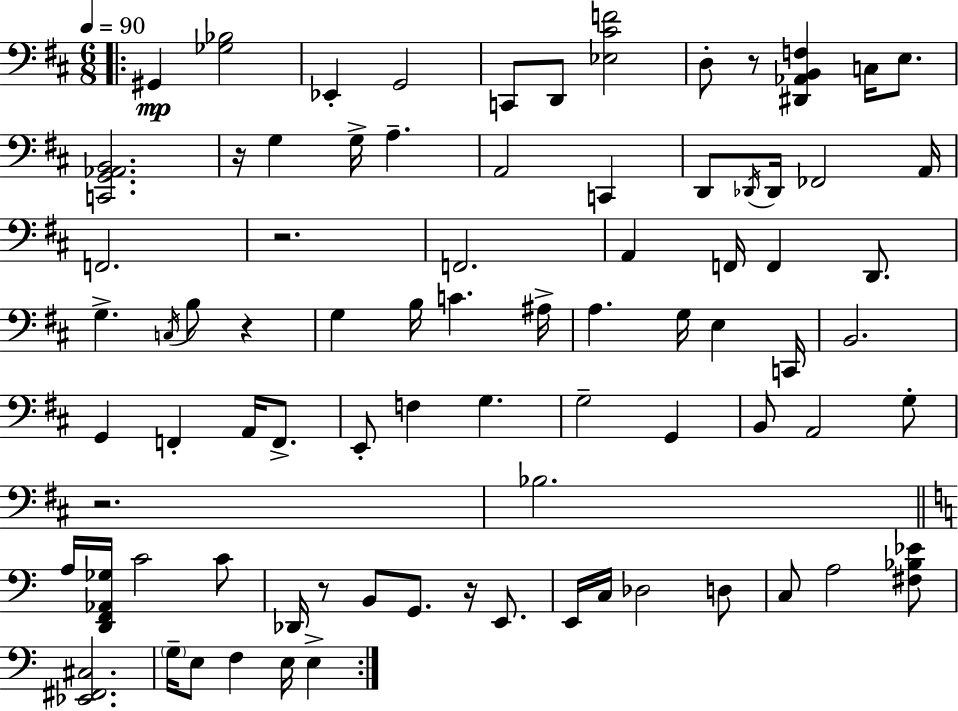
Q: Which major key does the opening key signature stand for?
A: D major